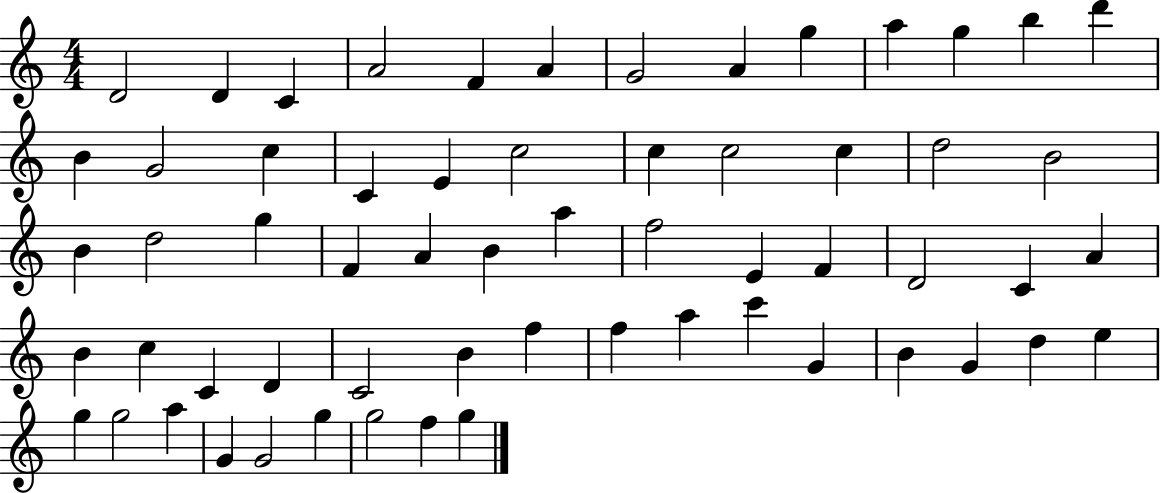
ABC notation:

X:1
T:
M:4/4
L:1/8
K:C
D4 D2 C2 | A4 F2 A2 | G4 A2 g2 | a2 g2 b2 d'2 |
B2 G4 c2 | C2 E2 c4 | c2 c4 c2 | d4 B4 |
B2 d4 g2 | F2 A2 B2 a2 | f4 E2 F2 | D4 C2 A2 |
B2 c2 C2 D2 | C4 B2 f2 | f2 a2 c'2 G2 | B2 G2 d2 e2 |
g2 g4 a2 | G2 G4 g2 | g4 f2 g2 |]